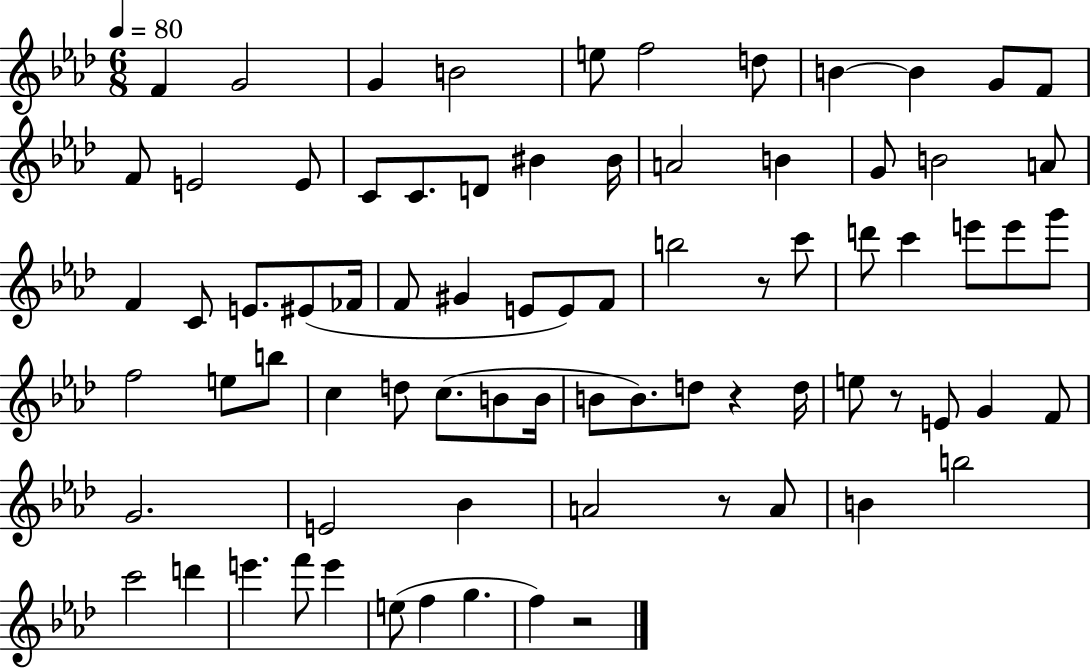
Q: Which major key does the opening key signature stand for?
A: Ab major